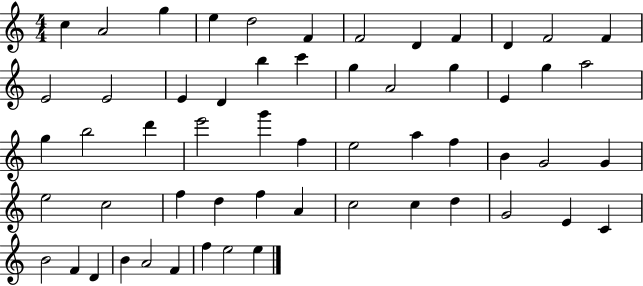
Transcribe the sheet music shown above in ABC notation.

X:1
T:
M:4/4
L:1/8
K:C
c2 A4 g2 | e2 d4 F2 | F4 D2 F2 | D2 F4 F2 |
E4 E4 | E2 D2 b2 c'2 | g2 A4 g2 | E2 g2 a4 |
g2 b4 d'2 | e'4 g'2 f2 | e4 a2 f2 | B2 G4 G2 |
e4 c4 | f2 d2 f2 A2 | c4 c2 d2 | G4 E2 C2 |
B4 F2 D2 | B2 A4 F2 | f2 e4 e2 |]